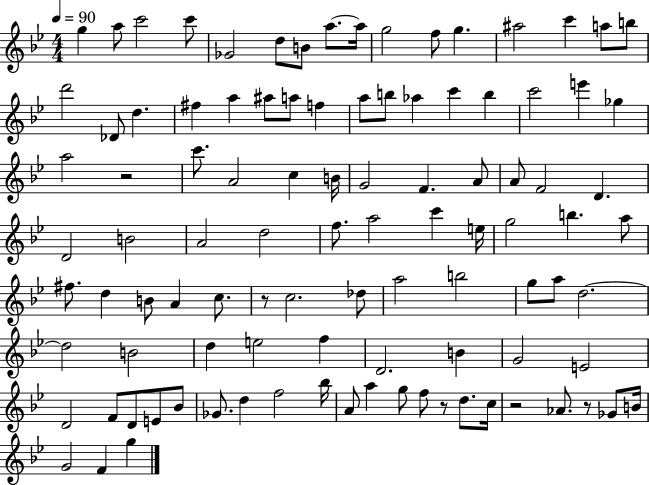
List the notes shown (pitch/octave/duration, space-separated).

G5/q A5/e C6/h C6/e Gb4/h D5/e B4/e A5/e. A5/s G5/h F5/e G5/q. A#5/h C6/q A5/e B5/e D6/h Db4/e D5/q. F#5/q A5/q A#5/e A5/e F5/q A5/e B5/e Ab5/q C6/q B5/q C6/h E6/q Gb5/q A5/h R/h C6/e. A4/h C5/q B4/s G4/h F4/q. A4/e A4/e F4/h D4/q. D4/h B4/h A4/h D5/h F5/e. A5/h C6/q E5/s G5/h B5/q. A5/e F#5/e. D5/q B4/e A4/q C5/e. R/e C5/h. Db5/e A5/h B5/h G5/e A5/e D5/h. D5/h B4/h D5/q E5/h F5/q D4/h. B4/q G4/h E4/h D4/h F4/e D4/e E4/e Bb4/e Gb4/e. D5/q F5/h Bb5/s A4/e A5/q G5/e F5/e R/e D5/e. C5/s R/h Ab4/e. R/e Gb4/e B4/s G4/h F4/q G5/q